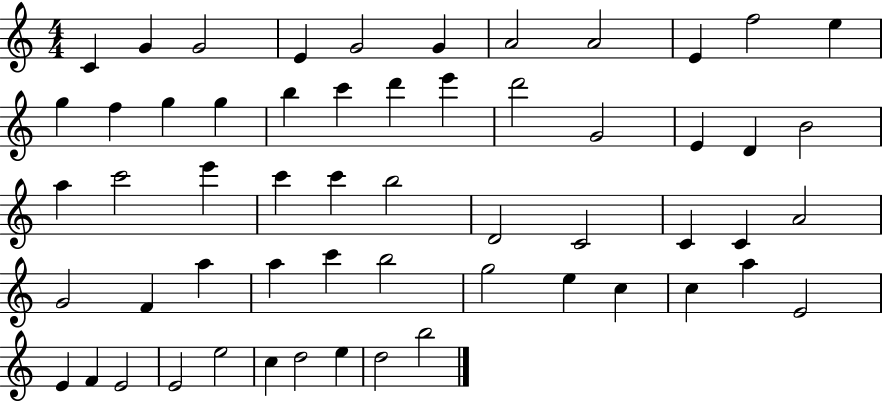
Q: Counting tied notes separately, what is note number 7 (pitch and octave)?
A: A4